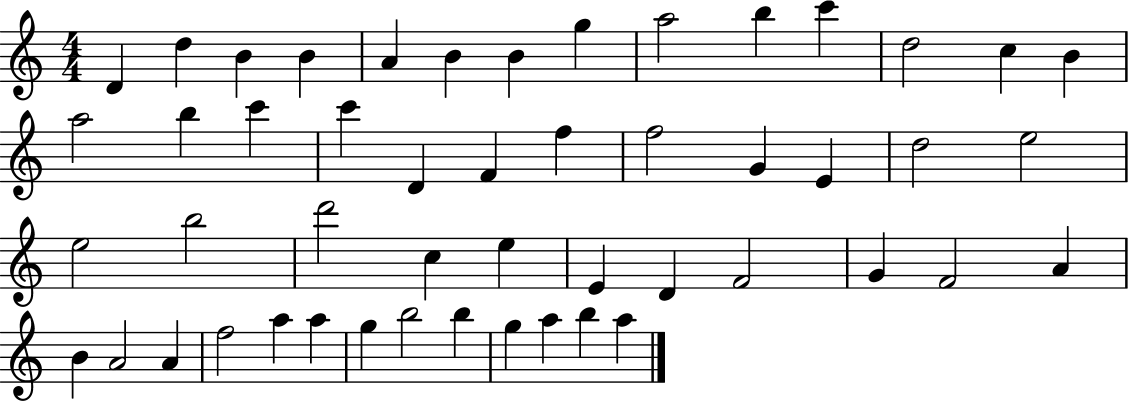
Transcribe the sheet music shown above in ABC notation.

X:1
T:
M:4/4
L:1/8
K:C
D2 d2 B2 B2 | A2 B2 B2 g2 | a4 b2 c'2 | d4 c2 B2 |
a4 b2 c'2 | c'2 D2 F2 f2 | f4 G2 E2 | d4 e4 |
e4 b4 | d'4 c2 e2 | E2 D2 F4 | G2 F4 A2 |
B2 A4 A2 | f4 a2 a2 | g2 b4 b2 | g2 a2 b2 a2 |]